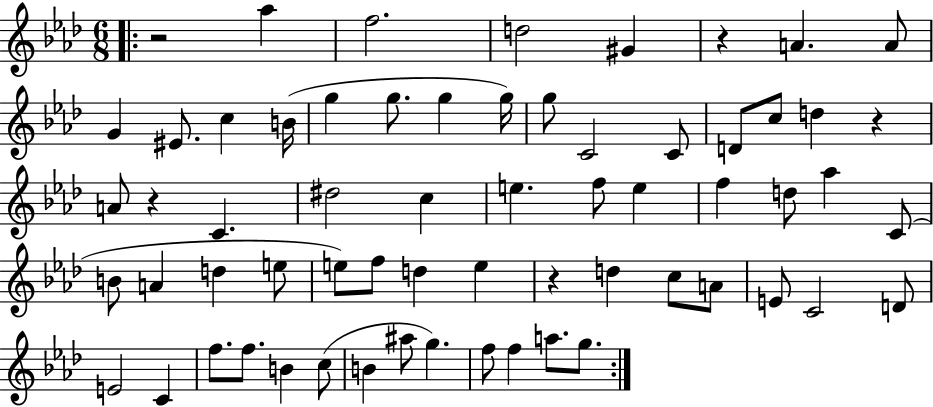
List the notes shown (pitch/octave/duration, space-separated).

R/h Ab5/q F5/h. D5/h G#4/q R/q A4/q. A4/e G4/q E#4/e. C5/q B4/s G5/q G5/e. G5/q G5/s G5/e C4/h C4/e D4/e C5/e D5/q R/q A4/e R/q C4/q. D#5/h C5/q E5/q. F5/e E5/q F5/q D5/e Ab5/q C4/e B4/e A4/q D5/q E5/e E5/e F5/e D5/q E5/q R/q D5/q C5/e A4/e E4/e C4/h D4/e E4/h C4/q F5/e. F5/e. B4/q C5/e B4/q A#5/e G5/q. F5/e F5/q A5/e. G5/e.